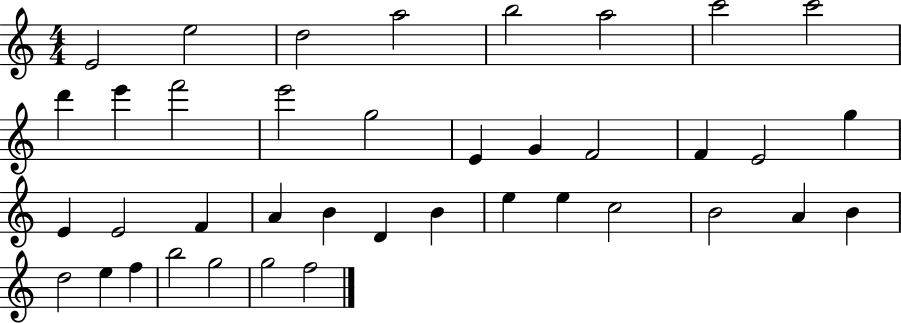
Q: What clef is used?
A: treble